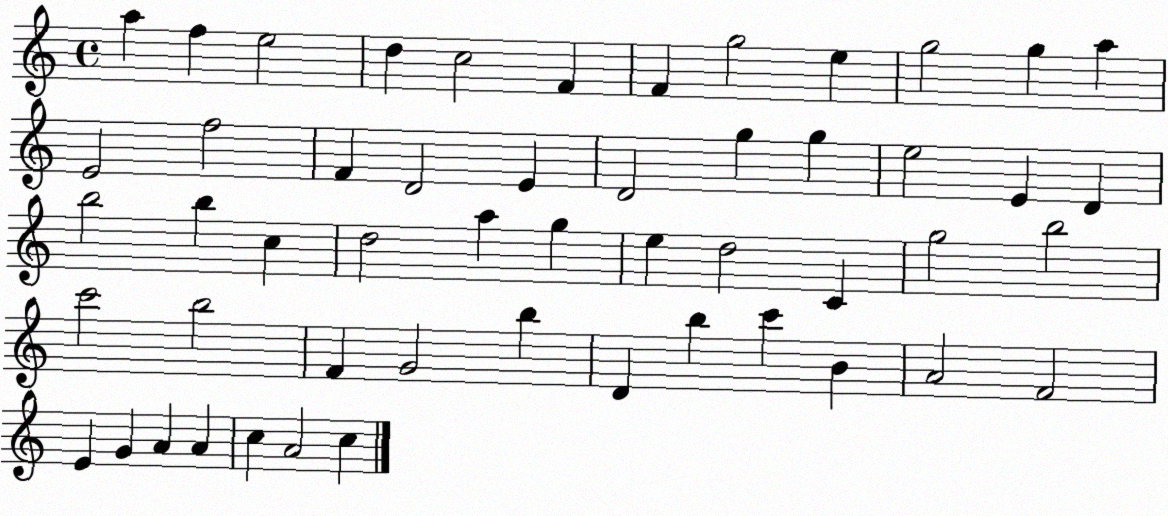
X:1
T:
M:C
L:1/8
K:C
a2 f2 e4 | d2 c4 F2 | F2 g4 e2 | g4 g2 a2 |
E4 f4 | F2 D4 E2 | D4 g2 g2 | e4 E2 D2 |
b4 b2 c2 | d4 a2 g2 | e2 d4 C2 | g4 b4 |
c'4 b4 | F2 G4 b2 | D2 b2 c'2 B2 | A4 F4 |
E2 G2 A2 A2 | c2 A4 c2 |]